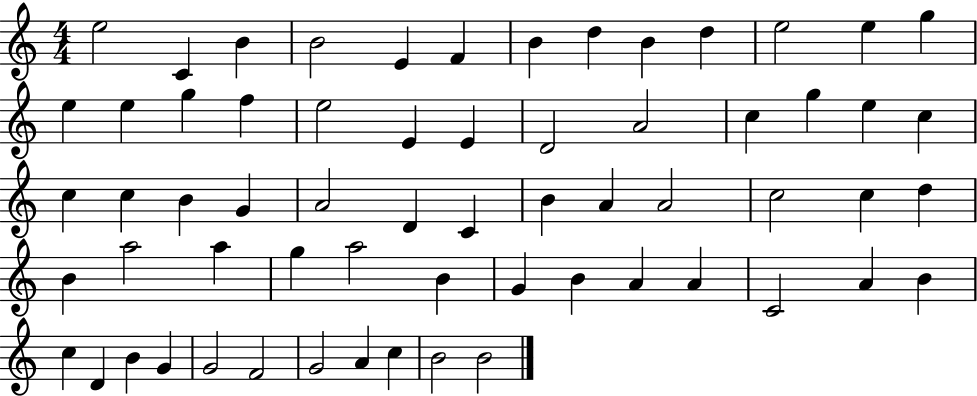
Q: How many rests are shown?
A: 0